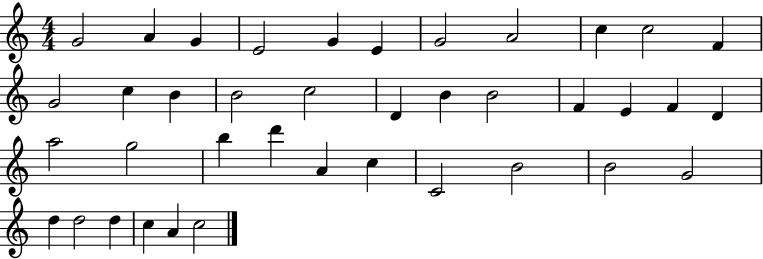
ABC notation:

X:1
T:
M:4/4
L:1/8
K:C
G4 A2 G2 | E4 G2 E2 | G4 A4 | c2 c4 F2 |
G4 c2 B2 | B4 c4 | D2 B2 B4 | F2 E2 F2 D2 |
a4 g4 | b2 d'2 A2 c2 | C4 B4 | B4 G4 |
d2 d4 d2 | c2 A2 c4 |]